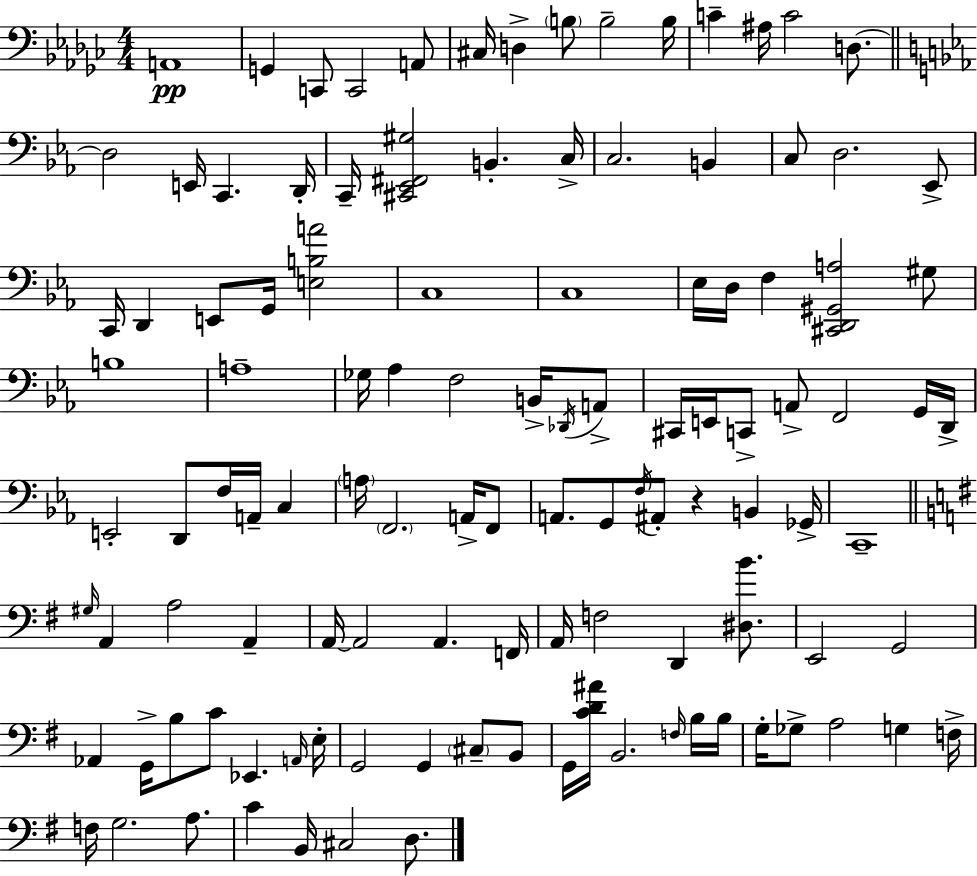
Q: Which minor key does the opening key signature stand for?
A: Eb minor